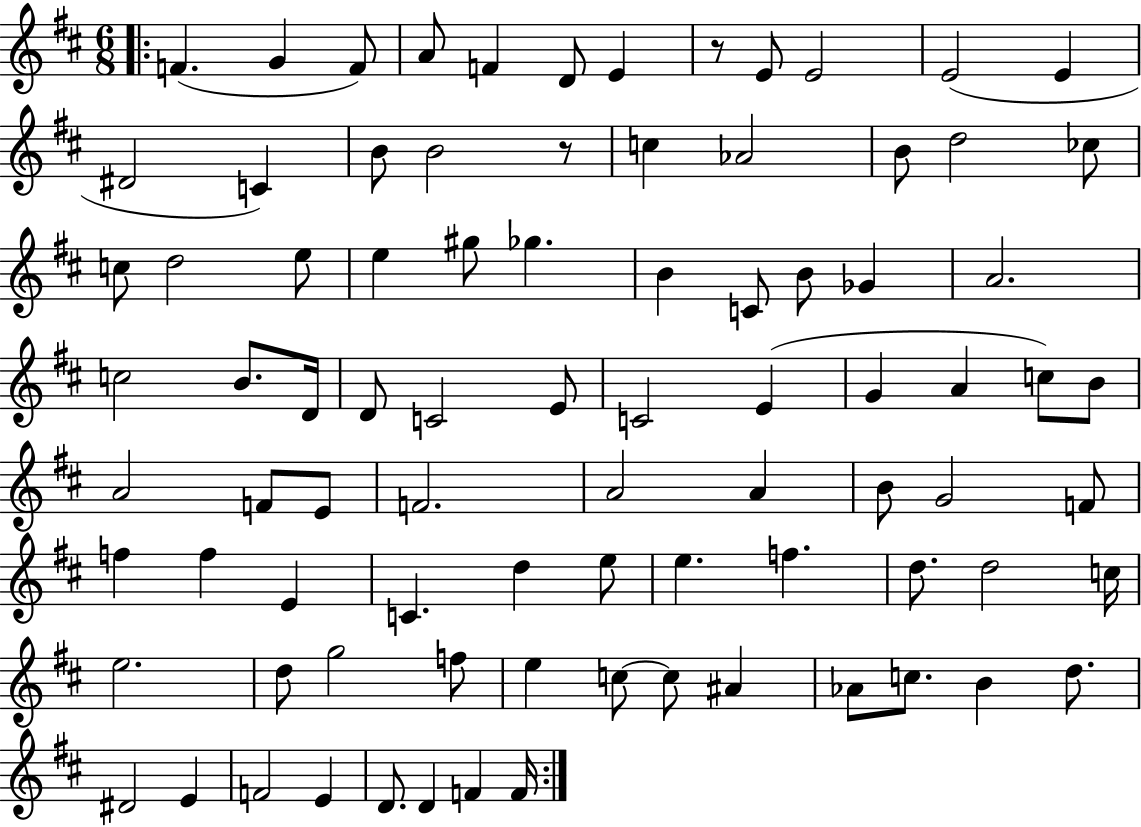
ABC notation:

X:1
T:
M:6/8
L:1/8
K:D
|: (=F3 G2 =F) | A =F2 D E2 | z E E4 | (E4 E2 |
^D4 =C2) | B B4 z | =c2 _A4 | B d4 _c |
=c d4 e | e2 ^g _g3 | B2 =C B _G2 | A6 |
=c4 B3/2 D/2 | D =C4 E | =C4 (E2 | G2 A2 =c) B |
A4 =F E | =F6 | A4 A2 | B G4 =F |
=f2 =f2 E2 | =C3 d2 e | e3 =f3 | d3/2 d4 =c/2 |
e6 | d g4 =f | e2 =c- =c ^A2 | _A =c3/2 B2 d3/2 |
^D4 E2 | =F4 E2 | D3/2 D2 =F2 =F/2 :|